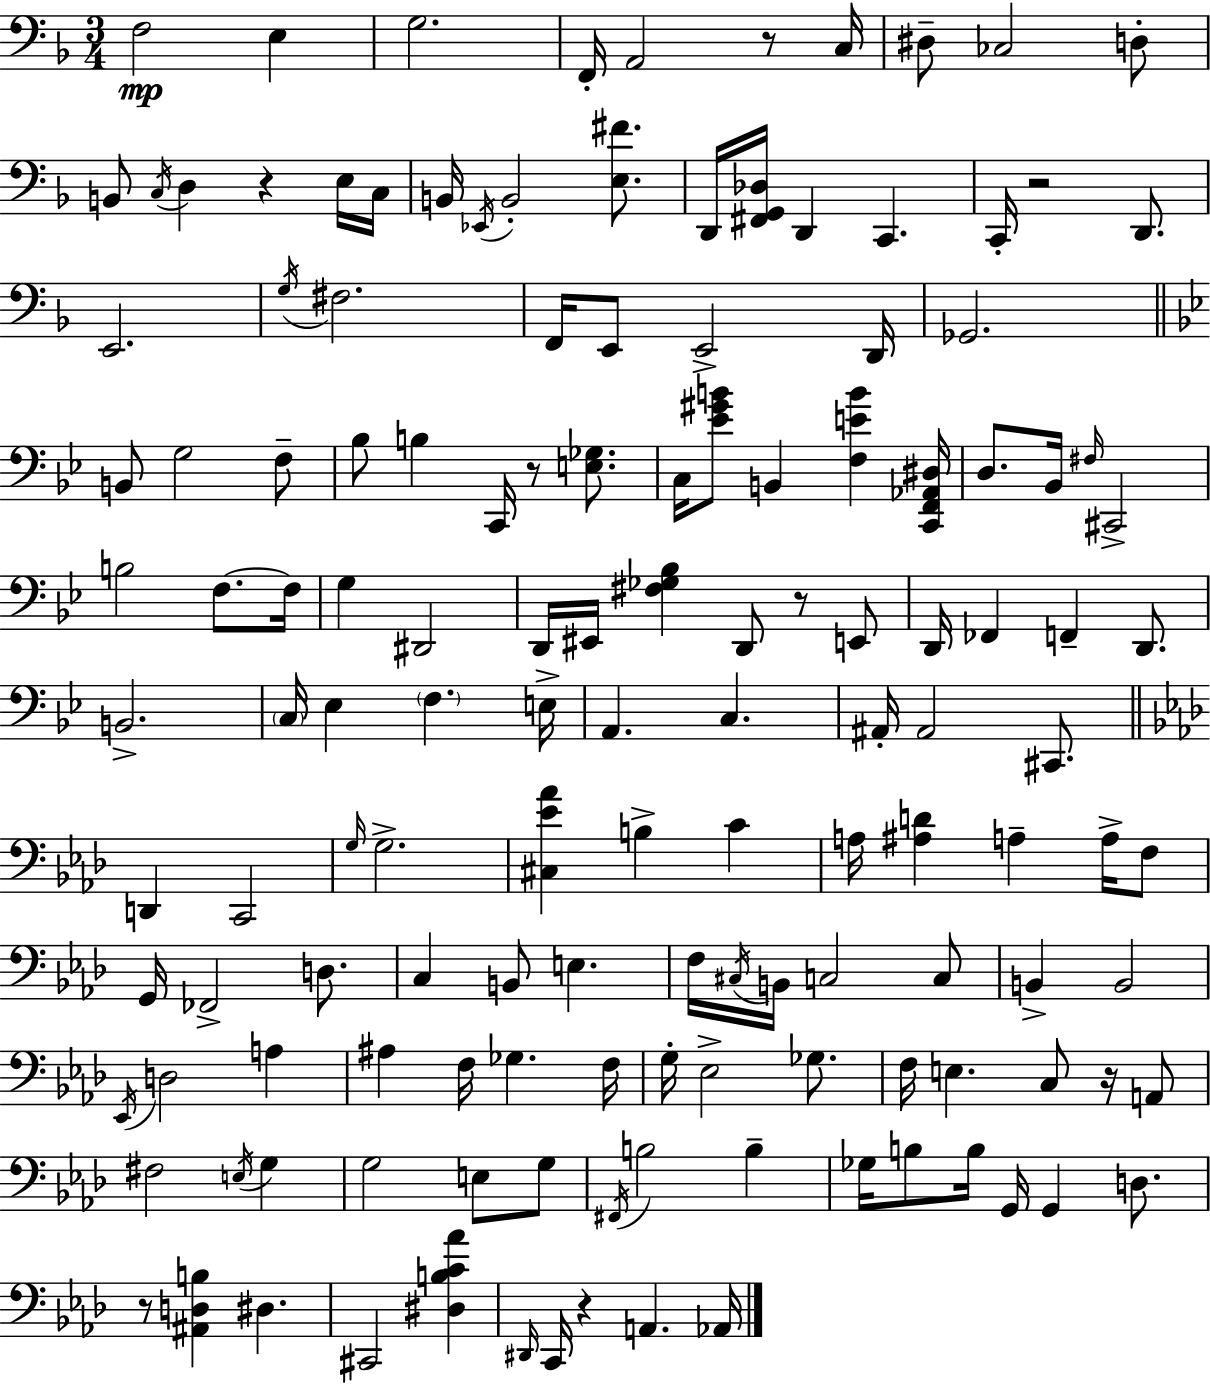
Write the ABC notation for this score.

X:1
T:
M:3/4
L:1/8
K:Dm clef=bass
!mp!F,4 E,2 | G,6 | .F,,/2 A,,4 z C,/2 | !tenuto!^D, _C,4 .=D, |
=B,, {/C,/2} D,2 z2 E,/2 C,/2 | =B,,/2 {/_E,,/2} .=B,,4 [=E,^F]3/2 | D,,/2 [^F,,G,,_D,]/2 =D,,2 C,,3 | .C,,/2 z4 D,,3/2 |
E,,6 | {/G,/2} ^F,6 | F,,/2 E,, !accent!E,,4 D,,/2 | _G,,6 ||
K:Gm clef=bass
=B,, G,4 !tenuto!F, | B, =B,2 C,,/2 z [=E,_G,]3/2 | C,/2 [E^G=B] =B,,2 [F,=E=B]2 [C,,F,,_A,,^D,]/2 | D,3/2 B,,/2 {^F,/2} !accent!^C,,4 |
=B,4 F,3/2- F,/2 | G,2 ^D,,4 | D,,/2 ^E,,/2 [^F,_G,B,]2 D,, z =E,, | D,,/2 _F,,2 !tenuto!=F,,2 D,,3/2 |
!accent!=B,,6 | C,/2 E,2 F,3 !accent!=E,/2 | A,,3 C,3 | .^A,,/2 ^A,,4 ^C,,3/2 ||
K:Ab clef=bass
=D,,2 C,,4 | {G,/2} !accent!G,6 | [^C,EA]2 !accent!=B,2 =C2 | =A,/2 [^A,=D]2 !tenuto!=A,2 !accent!=A,/2 F, |
G,,/2 !accent!_F,,4 =D,3/2 | C,2 =B,, =E,3 | F,/2 {/^C,/2} =B,,/2 =C,4 =C, | !accent!=B,,2 =B,,4 |
{/E,,/2} =D,4 =A,2 | ^A,2 F,/2 _G,3 F,/2 | .G,/2 !accent!E,4 _G,3/2 | F,/2 =E,3 C, z/2 =A,, |
^F,4 {/=E,/2} G,2 | G,4 =E, G, | {/^F,,/2} =B,4 !tenuto!=B,2 | _G,/2 =B, =B,/2 =G,,/2 =G,,2 =D,3/2 |
z [^A,,=D,=B,]2 ^D,3 | ^C,,4 [^D,=B,=CA]2 | {^D,,/2} C,,/2 z2 =A,,3 _A,,/2 |]